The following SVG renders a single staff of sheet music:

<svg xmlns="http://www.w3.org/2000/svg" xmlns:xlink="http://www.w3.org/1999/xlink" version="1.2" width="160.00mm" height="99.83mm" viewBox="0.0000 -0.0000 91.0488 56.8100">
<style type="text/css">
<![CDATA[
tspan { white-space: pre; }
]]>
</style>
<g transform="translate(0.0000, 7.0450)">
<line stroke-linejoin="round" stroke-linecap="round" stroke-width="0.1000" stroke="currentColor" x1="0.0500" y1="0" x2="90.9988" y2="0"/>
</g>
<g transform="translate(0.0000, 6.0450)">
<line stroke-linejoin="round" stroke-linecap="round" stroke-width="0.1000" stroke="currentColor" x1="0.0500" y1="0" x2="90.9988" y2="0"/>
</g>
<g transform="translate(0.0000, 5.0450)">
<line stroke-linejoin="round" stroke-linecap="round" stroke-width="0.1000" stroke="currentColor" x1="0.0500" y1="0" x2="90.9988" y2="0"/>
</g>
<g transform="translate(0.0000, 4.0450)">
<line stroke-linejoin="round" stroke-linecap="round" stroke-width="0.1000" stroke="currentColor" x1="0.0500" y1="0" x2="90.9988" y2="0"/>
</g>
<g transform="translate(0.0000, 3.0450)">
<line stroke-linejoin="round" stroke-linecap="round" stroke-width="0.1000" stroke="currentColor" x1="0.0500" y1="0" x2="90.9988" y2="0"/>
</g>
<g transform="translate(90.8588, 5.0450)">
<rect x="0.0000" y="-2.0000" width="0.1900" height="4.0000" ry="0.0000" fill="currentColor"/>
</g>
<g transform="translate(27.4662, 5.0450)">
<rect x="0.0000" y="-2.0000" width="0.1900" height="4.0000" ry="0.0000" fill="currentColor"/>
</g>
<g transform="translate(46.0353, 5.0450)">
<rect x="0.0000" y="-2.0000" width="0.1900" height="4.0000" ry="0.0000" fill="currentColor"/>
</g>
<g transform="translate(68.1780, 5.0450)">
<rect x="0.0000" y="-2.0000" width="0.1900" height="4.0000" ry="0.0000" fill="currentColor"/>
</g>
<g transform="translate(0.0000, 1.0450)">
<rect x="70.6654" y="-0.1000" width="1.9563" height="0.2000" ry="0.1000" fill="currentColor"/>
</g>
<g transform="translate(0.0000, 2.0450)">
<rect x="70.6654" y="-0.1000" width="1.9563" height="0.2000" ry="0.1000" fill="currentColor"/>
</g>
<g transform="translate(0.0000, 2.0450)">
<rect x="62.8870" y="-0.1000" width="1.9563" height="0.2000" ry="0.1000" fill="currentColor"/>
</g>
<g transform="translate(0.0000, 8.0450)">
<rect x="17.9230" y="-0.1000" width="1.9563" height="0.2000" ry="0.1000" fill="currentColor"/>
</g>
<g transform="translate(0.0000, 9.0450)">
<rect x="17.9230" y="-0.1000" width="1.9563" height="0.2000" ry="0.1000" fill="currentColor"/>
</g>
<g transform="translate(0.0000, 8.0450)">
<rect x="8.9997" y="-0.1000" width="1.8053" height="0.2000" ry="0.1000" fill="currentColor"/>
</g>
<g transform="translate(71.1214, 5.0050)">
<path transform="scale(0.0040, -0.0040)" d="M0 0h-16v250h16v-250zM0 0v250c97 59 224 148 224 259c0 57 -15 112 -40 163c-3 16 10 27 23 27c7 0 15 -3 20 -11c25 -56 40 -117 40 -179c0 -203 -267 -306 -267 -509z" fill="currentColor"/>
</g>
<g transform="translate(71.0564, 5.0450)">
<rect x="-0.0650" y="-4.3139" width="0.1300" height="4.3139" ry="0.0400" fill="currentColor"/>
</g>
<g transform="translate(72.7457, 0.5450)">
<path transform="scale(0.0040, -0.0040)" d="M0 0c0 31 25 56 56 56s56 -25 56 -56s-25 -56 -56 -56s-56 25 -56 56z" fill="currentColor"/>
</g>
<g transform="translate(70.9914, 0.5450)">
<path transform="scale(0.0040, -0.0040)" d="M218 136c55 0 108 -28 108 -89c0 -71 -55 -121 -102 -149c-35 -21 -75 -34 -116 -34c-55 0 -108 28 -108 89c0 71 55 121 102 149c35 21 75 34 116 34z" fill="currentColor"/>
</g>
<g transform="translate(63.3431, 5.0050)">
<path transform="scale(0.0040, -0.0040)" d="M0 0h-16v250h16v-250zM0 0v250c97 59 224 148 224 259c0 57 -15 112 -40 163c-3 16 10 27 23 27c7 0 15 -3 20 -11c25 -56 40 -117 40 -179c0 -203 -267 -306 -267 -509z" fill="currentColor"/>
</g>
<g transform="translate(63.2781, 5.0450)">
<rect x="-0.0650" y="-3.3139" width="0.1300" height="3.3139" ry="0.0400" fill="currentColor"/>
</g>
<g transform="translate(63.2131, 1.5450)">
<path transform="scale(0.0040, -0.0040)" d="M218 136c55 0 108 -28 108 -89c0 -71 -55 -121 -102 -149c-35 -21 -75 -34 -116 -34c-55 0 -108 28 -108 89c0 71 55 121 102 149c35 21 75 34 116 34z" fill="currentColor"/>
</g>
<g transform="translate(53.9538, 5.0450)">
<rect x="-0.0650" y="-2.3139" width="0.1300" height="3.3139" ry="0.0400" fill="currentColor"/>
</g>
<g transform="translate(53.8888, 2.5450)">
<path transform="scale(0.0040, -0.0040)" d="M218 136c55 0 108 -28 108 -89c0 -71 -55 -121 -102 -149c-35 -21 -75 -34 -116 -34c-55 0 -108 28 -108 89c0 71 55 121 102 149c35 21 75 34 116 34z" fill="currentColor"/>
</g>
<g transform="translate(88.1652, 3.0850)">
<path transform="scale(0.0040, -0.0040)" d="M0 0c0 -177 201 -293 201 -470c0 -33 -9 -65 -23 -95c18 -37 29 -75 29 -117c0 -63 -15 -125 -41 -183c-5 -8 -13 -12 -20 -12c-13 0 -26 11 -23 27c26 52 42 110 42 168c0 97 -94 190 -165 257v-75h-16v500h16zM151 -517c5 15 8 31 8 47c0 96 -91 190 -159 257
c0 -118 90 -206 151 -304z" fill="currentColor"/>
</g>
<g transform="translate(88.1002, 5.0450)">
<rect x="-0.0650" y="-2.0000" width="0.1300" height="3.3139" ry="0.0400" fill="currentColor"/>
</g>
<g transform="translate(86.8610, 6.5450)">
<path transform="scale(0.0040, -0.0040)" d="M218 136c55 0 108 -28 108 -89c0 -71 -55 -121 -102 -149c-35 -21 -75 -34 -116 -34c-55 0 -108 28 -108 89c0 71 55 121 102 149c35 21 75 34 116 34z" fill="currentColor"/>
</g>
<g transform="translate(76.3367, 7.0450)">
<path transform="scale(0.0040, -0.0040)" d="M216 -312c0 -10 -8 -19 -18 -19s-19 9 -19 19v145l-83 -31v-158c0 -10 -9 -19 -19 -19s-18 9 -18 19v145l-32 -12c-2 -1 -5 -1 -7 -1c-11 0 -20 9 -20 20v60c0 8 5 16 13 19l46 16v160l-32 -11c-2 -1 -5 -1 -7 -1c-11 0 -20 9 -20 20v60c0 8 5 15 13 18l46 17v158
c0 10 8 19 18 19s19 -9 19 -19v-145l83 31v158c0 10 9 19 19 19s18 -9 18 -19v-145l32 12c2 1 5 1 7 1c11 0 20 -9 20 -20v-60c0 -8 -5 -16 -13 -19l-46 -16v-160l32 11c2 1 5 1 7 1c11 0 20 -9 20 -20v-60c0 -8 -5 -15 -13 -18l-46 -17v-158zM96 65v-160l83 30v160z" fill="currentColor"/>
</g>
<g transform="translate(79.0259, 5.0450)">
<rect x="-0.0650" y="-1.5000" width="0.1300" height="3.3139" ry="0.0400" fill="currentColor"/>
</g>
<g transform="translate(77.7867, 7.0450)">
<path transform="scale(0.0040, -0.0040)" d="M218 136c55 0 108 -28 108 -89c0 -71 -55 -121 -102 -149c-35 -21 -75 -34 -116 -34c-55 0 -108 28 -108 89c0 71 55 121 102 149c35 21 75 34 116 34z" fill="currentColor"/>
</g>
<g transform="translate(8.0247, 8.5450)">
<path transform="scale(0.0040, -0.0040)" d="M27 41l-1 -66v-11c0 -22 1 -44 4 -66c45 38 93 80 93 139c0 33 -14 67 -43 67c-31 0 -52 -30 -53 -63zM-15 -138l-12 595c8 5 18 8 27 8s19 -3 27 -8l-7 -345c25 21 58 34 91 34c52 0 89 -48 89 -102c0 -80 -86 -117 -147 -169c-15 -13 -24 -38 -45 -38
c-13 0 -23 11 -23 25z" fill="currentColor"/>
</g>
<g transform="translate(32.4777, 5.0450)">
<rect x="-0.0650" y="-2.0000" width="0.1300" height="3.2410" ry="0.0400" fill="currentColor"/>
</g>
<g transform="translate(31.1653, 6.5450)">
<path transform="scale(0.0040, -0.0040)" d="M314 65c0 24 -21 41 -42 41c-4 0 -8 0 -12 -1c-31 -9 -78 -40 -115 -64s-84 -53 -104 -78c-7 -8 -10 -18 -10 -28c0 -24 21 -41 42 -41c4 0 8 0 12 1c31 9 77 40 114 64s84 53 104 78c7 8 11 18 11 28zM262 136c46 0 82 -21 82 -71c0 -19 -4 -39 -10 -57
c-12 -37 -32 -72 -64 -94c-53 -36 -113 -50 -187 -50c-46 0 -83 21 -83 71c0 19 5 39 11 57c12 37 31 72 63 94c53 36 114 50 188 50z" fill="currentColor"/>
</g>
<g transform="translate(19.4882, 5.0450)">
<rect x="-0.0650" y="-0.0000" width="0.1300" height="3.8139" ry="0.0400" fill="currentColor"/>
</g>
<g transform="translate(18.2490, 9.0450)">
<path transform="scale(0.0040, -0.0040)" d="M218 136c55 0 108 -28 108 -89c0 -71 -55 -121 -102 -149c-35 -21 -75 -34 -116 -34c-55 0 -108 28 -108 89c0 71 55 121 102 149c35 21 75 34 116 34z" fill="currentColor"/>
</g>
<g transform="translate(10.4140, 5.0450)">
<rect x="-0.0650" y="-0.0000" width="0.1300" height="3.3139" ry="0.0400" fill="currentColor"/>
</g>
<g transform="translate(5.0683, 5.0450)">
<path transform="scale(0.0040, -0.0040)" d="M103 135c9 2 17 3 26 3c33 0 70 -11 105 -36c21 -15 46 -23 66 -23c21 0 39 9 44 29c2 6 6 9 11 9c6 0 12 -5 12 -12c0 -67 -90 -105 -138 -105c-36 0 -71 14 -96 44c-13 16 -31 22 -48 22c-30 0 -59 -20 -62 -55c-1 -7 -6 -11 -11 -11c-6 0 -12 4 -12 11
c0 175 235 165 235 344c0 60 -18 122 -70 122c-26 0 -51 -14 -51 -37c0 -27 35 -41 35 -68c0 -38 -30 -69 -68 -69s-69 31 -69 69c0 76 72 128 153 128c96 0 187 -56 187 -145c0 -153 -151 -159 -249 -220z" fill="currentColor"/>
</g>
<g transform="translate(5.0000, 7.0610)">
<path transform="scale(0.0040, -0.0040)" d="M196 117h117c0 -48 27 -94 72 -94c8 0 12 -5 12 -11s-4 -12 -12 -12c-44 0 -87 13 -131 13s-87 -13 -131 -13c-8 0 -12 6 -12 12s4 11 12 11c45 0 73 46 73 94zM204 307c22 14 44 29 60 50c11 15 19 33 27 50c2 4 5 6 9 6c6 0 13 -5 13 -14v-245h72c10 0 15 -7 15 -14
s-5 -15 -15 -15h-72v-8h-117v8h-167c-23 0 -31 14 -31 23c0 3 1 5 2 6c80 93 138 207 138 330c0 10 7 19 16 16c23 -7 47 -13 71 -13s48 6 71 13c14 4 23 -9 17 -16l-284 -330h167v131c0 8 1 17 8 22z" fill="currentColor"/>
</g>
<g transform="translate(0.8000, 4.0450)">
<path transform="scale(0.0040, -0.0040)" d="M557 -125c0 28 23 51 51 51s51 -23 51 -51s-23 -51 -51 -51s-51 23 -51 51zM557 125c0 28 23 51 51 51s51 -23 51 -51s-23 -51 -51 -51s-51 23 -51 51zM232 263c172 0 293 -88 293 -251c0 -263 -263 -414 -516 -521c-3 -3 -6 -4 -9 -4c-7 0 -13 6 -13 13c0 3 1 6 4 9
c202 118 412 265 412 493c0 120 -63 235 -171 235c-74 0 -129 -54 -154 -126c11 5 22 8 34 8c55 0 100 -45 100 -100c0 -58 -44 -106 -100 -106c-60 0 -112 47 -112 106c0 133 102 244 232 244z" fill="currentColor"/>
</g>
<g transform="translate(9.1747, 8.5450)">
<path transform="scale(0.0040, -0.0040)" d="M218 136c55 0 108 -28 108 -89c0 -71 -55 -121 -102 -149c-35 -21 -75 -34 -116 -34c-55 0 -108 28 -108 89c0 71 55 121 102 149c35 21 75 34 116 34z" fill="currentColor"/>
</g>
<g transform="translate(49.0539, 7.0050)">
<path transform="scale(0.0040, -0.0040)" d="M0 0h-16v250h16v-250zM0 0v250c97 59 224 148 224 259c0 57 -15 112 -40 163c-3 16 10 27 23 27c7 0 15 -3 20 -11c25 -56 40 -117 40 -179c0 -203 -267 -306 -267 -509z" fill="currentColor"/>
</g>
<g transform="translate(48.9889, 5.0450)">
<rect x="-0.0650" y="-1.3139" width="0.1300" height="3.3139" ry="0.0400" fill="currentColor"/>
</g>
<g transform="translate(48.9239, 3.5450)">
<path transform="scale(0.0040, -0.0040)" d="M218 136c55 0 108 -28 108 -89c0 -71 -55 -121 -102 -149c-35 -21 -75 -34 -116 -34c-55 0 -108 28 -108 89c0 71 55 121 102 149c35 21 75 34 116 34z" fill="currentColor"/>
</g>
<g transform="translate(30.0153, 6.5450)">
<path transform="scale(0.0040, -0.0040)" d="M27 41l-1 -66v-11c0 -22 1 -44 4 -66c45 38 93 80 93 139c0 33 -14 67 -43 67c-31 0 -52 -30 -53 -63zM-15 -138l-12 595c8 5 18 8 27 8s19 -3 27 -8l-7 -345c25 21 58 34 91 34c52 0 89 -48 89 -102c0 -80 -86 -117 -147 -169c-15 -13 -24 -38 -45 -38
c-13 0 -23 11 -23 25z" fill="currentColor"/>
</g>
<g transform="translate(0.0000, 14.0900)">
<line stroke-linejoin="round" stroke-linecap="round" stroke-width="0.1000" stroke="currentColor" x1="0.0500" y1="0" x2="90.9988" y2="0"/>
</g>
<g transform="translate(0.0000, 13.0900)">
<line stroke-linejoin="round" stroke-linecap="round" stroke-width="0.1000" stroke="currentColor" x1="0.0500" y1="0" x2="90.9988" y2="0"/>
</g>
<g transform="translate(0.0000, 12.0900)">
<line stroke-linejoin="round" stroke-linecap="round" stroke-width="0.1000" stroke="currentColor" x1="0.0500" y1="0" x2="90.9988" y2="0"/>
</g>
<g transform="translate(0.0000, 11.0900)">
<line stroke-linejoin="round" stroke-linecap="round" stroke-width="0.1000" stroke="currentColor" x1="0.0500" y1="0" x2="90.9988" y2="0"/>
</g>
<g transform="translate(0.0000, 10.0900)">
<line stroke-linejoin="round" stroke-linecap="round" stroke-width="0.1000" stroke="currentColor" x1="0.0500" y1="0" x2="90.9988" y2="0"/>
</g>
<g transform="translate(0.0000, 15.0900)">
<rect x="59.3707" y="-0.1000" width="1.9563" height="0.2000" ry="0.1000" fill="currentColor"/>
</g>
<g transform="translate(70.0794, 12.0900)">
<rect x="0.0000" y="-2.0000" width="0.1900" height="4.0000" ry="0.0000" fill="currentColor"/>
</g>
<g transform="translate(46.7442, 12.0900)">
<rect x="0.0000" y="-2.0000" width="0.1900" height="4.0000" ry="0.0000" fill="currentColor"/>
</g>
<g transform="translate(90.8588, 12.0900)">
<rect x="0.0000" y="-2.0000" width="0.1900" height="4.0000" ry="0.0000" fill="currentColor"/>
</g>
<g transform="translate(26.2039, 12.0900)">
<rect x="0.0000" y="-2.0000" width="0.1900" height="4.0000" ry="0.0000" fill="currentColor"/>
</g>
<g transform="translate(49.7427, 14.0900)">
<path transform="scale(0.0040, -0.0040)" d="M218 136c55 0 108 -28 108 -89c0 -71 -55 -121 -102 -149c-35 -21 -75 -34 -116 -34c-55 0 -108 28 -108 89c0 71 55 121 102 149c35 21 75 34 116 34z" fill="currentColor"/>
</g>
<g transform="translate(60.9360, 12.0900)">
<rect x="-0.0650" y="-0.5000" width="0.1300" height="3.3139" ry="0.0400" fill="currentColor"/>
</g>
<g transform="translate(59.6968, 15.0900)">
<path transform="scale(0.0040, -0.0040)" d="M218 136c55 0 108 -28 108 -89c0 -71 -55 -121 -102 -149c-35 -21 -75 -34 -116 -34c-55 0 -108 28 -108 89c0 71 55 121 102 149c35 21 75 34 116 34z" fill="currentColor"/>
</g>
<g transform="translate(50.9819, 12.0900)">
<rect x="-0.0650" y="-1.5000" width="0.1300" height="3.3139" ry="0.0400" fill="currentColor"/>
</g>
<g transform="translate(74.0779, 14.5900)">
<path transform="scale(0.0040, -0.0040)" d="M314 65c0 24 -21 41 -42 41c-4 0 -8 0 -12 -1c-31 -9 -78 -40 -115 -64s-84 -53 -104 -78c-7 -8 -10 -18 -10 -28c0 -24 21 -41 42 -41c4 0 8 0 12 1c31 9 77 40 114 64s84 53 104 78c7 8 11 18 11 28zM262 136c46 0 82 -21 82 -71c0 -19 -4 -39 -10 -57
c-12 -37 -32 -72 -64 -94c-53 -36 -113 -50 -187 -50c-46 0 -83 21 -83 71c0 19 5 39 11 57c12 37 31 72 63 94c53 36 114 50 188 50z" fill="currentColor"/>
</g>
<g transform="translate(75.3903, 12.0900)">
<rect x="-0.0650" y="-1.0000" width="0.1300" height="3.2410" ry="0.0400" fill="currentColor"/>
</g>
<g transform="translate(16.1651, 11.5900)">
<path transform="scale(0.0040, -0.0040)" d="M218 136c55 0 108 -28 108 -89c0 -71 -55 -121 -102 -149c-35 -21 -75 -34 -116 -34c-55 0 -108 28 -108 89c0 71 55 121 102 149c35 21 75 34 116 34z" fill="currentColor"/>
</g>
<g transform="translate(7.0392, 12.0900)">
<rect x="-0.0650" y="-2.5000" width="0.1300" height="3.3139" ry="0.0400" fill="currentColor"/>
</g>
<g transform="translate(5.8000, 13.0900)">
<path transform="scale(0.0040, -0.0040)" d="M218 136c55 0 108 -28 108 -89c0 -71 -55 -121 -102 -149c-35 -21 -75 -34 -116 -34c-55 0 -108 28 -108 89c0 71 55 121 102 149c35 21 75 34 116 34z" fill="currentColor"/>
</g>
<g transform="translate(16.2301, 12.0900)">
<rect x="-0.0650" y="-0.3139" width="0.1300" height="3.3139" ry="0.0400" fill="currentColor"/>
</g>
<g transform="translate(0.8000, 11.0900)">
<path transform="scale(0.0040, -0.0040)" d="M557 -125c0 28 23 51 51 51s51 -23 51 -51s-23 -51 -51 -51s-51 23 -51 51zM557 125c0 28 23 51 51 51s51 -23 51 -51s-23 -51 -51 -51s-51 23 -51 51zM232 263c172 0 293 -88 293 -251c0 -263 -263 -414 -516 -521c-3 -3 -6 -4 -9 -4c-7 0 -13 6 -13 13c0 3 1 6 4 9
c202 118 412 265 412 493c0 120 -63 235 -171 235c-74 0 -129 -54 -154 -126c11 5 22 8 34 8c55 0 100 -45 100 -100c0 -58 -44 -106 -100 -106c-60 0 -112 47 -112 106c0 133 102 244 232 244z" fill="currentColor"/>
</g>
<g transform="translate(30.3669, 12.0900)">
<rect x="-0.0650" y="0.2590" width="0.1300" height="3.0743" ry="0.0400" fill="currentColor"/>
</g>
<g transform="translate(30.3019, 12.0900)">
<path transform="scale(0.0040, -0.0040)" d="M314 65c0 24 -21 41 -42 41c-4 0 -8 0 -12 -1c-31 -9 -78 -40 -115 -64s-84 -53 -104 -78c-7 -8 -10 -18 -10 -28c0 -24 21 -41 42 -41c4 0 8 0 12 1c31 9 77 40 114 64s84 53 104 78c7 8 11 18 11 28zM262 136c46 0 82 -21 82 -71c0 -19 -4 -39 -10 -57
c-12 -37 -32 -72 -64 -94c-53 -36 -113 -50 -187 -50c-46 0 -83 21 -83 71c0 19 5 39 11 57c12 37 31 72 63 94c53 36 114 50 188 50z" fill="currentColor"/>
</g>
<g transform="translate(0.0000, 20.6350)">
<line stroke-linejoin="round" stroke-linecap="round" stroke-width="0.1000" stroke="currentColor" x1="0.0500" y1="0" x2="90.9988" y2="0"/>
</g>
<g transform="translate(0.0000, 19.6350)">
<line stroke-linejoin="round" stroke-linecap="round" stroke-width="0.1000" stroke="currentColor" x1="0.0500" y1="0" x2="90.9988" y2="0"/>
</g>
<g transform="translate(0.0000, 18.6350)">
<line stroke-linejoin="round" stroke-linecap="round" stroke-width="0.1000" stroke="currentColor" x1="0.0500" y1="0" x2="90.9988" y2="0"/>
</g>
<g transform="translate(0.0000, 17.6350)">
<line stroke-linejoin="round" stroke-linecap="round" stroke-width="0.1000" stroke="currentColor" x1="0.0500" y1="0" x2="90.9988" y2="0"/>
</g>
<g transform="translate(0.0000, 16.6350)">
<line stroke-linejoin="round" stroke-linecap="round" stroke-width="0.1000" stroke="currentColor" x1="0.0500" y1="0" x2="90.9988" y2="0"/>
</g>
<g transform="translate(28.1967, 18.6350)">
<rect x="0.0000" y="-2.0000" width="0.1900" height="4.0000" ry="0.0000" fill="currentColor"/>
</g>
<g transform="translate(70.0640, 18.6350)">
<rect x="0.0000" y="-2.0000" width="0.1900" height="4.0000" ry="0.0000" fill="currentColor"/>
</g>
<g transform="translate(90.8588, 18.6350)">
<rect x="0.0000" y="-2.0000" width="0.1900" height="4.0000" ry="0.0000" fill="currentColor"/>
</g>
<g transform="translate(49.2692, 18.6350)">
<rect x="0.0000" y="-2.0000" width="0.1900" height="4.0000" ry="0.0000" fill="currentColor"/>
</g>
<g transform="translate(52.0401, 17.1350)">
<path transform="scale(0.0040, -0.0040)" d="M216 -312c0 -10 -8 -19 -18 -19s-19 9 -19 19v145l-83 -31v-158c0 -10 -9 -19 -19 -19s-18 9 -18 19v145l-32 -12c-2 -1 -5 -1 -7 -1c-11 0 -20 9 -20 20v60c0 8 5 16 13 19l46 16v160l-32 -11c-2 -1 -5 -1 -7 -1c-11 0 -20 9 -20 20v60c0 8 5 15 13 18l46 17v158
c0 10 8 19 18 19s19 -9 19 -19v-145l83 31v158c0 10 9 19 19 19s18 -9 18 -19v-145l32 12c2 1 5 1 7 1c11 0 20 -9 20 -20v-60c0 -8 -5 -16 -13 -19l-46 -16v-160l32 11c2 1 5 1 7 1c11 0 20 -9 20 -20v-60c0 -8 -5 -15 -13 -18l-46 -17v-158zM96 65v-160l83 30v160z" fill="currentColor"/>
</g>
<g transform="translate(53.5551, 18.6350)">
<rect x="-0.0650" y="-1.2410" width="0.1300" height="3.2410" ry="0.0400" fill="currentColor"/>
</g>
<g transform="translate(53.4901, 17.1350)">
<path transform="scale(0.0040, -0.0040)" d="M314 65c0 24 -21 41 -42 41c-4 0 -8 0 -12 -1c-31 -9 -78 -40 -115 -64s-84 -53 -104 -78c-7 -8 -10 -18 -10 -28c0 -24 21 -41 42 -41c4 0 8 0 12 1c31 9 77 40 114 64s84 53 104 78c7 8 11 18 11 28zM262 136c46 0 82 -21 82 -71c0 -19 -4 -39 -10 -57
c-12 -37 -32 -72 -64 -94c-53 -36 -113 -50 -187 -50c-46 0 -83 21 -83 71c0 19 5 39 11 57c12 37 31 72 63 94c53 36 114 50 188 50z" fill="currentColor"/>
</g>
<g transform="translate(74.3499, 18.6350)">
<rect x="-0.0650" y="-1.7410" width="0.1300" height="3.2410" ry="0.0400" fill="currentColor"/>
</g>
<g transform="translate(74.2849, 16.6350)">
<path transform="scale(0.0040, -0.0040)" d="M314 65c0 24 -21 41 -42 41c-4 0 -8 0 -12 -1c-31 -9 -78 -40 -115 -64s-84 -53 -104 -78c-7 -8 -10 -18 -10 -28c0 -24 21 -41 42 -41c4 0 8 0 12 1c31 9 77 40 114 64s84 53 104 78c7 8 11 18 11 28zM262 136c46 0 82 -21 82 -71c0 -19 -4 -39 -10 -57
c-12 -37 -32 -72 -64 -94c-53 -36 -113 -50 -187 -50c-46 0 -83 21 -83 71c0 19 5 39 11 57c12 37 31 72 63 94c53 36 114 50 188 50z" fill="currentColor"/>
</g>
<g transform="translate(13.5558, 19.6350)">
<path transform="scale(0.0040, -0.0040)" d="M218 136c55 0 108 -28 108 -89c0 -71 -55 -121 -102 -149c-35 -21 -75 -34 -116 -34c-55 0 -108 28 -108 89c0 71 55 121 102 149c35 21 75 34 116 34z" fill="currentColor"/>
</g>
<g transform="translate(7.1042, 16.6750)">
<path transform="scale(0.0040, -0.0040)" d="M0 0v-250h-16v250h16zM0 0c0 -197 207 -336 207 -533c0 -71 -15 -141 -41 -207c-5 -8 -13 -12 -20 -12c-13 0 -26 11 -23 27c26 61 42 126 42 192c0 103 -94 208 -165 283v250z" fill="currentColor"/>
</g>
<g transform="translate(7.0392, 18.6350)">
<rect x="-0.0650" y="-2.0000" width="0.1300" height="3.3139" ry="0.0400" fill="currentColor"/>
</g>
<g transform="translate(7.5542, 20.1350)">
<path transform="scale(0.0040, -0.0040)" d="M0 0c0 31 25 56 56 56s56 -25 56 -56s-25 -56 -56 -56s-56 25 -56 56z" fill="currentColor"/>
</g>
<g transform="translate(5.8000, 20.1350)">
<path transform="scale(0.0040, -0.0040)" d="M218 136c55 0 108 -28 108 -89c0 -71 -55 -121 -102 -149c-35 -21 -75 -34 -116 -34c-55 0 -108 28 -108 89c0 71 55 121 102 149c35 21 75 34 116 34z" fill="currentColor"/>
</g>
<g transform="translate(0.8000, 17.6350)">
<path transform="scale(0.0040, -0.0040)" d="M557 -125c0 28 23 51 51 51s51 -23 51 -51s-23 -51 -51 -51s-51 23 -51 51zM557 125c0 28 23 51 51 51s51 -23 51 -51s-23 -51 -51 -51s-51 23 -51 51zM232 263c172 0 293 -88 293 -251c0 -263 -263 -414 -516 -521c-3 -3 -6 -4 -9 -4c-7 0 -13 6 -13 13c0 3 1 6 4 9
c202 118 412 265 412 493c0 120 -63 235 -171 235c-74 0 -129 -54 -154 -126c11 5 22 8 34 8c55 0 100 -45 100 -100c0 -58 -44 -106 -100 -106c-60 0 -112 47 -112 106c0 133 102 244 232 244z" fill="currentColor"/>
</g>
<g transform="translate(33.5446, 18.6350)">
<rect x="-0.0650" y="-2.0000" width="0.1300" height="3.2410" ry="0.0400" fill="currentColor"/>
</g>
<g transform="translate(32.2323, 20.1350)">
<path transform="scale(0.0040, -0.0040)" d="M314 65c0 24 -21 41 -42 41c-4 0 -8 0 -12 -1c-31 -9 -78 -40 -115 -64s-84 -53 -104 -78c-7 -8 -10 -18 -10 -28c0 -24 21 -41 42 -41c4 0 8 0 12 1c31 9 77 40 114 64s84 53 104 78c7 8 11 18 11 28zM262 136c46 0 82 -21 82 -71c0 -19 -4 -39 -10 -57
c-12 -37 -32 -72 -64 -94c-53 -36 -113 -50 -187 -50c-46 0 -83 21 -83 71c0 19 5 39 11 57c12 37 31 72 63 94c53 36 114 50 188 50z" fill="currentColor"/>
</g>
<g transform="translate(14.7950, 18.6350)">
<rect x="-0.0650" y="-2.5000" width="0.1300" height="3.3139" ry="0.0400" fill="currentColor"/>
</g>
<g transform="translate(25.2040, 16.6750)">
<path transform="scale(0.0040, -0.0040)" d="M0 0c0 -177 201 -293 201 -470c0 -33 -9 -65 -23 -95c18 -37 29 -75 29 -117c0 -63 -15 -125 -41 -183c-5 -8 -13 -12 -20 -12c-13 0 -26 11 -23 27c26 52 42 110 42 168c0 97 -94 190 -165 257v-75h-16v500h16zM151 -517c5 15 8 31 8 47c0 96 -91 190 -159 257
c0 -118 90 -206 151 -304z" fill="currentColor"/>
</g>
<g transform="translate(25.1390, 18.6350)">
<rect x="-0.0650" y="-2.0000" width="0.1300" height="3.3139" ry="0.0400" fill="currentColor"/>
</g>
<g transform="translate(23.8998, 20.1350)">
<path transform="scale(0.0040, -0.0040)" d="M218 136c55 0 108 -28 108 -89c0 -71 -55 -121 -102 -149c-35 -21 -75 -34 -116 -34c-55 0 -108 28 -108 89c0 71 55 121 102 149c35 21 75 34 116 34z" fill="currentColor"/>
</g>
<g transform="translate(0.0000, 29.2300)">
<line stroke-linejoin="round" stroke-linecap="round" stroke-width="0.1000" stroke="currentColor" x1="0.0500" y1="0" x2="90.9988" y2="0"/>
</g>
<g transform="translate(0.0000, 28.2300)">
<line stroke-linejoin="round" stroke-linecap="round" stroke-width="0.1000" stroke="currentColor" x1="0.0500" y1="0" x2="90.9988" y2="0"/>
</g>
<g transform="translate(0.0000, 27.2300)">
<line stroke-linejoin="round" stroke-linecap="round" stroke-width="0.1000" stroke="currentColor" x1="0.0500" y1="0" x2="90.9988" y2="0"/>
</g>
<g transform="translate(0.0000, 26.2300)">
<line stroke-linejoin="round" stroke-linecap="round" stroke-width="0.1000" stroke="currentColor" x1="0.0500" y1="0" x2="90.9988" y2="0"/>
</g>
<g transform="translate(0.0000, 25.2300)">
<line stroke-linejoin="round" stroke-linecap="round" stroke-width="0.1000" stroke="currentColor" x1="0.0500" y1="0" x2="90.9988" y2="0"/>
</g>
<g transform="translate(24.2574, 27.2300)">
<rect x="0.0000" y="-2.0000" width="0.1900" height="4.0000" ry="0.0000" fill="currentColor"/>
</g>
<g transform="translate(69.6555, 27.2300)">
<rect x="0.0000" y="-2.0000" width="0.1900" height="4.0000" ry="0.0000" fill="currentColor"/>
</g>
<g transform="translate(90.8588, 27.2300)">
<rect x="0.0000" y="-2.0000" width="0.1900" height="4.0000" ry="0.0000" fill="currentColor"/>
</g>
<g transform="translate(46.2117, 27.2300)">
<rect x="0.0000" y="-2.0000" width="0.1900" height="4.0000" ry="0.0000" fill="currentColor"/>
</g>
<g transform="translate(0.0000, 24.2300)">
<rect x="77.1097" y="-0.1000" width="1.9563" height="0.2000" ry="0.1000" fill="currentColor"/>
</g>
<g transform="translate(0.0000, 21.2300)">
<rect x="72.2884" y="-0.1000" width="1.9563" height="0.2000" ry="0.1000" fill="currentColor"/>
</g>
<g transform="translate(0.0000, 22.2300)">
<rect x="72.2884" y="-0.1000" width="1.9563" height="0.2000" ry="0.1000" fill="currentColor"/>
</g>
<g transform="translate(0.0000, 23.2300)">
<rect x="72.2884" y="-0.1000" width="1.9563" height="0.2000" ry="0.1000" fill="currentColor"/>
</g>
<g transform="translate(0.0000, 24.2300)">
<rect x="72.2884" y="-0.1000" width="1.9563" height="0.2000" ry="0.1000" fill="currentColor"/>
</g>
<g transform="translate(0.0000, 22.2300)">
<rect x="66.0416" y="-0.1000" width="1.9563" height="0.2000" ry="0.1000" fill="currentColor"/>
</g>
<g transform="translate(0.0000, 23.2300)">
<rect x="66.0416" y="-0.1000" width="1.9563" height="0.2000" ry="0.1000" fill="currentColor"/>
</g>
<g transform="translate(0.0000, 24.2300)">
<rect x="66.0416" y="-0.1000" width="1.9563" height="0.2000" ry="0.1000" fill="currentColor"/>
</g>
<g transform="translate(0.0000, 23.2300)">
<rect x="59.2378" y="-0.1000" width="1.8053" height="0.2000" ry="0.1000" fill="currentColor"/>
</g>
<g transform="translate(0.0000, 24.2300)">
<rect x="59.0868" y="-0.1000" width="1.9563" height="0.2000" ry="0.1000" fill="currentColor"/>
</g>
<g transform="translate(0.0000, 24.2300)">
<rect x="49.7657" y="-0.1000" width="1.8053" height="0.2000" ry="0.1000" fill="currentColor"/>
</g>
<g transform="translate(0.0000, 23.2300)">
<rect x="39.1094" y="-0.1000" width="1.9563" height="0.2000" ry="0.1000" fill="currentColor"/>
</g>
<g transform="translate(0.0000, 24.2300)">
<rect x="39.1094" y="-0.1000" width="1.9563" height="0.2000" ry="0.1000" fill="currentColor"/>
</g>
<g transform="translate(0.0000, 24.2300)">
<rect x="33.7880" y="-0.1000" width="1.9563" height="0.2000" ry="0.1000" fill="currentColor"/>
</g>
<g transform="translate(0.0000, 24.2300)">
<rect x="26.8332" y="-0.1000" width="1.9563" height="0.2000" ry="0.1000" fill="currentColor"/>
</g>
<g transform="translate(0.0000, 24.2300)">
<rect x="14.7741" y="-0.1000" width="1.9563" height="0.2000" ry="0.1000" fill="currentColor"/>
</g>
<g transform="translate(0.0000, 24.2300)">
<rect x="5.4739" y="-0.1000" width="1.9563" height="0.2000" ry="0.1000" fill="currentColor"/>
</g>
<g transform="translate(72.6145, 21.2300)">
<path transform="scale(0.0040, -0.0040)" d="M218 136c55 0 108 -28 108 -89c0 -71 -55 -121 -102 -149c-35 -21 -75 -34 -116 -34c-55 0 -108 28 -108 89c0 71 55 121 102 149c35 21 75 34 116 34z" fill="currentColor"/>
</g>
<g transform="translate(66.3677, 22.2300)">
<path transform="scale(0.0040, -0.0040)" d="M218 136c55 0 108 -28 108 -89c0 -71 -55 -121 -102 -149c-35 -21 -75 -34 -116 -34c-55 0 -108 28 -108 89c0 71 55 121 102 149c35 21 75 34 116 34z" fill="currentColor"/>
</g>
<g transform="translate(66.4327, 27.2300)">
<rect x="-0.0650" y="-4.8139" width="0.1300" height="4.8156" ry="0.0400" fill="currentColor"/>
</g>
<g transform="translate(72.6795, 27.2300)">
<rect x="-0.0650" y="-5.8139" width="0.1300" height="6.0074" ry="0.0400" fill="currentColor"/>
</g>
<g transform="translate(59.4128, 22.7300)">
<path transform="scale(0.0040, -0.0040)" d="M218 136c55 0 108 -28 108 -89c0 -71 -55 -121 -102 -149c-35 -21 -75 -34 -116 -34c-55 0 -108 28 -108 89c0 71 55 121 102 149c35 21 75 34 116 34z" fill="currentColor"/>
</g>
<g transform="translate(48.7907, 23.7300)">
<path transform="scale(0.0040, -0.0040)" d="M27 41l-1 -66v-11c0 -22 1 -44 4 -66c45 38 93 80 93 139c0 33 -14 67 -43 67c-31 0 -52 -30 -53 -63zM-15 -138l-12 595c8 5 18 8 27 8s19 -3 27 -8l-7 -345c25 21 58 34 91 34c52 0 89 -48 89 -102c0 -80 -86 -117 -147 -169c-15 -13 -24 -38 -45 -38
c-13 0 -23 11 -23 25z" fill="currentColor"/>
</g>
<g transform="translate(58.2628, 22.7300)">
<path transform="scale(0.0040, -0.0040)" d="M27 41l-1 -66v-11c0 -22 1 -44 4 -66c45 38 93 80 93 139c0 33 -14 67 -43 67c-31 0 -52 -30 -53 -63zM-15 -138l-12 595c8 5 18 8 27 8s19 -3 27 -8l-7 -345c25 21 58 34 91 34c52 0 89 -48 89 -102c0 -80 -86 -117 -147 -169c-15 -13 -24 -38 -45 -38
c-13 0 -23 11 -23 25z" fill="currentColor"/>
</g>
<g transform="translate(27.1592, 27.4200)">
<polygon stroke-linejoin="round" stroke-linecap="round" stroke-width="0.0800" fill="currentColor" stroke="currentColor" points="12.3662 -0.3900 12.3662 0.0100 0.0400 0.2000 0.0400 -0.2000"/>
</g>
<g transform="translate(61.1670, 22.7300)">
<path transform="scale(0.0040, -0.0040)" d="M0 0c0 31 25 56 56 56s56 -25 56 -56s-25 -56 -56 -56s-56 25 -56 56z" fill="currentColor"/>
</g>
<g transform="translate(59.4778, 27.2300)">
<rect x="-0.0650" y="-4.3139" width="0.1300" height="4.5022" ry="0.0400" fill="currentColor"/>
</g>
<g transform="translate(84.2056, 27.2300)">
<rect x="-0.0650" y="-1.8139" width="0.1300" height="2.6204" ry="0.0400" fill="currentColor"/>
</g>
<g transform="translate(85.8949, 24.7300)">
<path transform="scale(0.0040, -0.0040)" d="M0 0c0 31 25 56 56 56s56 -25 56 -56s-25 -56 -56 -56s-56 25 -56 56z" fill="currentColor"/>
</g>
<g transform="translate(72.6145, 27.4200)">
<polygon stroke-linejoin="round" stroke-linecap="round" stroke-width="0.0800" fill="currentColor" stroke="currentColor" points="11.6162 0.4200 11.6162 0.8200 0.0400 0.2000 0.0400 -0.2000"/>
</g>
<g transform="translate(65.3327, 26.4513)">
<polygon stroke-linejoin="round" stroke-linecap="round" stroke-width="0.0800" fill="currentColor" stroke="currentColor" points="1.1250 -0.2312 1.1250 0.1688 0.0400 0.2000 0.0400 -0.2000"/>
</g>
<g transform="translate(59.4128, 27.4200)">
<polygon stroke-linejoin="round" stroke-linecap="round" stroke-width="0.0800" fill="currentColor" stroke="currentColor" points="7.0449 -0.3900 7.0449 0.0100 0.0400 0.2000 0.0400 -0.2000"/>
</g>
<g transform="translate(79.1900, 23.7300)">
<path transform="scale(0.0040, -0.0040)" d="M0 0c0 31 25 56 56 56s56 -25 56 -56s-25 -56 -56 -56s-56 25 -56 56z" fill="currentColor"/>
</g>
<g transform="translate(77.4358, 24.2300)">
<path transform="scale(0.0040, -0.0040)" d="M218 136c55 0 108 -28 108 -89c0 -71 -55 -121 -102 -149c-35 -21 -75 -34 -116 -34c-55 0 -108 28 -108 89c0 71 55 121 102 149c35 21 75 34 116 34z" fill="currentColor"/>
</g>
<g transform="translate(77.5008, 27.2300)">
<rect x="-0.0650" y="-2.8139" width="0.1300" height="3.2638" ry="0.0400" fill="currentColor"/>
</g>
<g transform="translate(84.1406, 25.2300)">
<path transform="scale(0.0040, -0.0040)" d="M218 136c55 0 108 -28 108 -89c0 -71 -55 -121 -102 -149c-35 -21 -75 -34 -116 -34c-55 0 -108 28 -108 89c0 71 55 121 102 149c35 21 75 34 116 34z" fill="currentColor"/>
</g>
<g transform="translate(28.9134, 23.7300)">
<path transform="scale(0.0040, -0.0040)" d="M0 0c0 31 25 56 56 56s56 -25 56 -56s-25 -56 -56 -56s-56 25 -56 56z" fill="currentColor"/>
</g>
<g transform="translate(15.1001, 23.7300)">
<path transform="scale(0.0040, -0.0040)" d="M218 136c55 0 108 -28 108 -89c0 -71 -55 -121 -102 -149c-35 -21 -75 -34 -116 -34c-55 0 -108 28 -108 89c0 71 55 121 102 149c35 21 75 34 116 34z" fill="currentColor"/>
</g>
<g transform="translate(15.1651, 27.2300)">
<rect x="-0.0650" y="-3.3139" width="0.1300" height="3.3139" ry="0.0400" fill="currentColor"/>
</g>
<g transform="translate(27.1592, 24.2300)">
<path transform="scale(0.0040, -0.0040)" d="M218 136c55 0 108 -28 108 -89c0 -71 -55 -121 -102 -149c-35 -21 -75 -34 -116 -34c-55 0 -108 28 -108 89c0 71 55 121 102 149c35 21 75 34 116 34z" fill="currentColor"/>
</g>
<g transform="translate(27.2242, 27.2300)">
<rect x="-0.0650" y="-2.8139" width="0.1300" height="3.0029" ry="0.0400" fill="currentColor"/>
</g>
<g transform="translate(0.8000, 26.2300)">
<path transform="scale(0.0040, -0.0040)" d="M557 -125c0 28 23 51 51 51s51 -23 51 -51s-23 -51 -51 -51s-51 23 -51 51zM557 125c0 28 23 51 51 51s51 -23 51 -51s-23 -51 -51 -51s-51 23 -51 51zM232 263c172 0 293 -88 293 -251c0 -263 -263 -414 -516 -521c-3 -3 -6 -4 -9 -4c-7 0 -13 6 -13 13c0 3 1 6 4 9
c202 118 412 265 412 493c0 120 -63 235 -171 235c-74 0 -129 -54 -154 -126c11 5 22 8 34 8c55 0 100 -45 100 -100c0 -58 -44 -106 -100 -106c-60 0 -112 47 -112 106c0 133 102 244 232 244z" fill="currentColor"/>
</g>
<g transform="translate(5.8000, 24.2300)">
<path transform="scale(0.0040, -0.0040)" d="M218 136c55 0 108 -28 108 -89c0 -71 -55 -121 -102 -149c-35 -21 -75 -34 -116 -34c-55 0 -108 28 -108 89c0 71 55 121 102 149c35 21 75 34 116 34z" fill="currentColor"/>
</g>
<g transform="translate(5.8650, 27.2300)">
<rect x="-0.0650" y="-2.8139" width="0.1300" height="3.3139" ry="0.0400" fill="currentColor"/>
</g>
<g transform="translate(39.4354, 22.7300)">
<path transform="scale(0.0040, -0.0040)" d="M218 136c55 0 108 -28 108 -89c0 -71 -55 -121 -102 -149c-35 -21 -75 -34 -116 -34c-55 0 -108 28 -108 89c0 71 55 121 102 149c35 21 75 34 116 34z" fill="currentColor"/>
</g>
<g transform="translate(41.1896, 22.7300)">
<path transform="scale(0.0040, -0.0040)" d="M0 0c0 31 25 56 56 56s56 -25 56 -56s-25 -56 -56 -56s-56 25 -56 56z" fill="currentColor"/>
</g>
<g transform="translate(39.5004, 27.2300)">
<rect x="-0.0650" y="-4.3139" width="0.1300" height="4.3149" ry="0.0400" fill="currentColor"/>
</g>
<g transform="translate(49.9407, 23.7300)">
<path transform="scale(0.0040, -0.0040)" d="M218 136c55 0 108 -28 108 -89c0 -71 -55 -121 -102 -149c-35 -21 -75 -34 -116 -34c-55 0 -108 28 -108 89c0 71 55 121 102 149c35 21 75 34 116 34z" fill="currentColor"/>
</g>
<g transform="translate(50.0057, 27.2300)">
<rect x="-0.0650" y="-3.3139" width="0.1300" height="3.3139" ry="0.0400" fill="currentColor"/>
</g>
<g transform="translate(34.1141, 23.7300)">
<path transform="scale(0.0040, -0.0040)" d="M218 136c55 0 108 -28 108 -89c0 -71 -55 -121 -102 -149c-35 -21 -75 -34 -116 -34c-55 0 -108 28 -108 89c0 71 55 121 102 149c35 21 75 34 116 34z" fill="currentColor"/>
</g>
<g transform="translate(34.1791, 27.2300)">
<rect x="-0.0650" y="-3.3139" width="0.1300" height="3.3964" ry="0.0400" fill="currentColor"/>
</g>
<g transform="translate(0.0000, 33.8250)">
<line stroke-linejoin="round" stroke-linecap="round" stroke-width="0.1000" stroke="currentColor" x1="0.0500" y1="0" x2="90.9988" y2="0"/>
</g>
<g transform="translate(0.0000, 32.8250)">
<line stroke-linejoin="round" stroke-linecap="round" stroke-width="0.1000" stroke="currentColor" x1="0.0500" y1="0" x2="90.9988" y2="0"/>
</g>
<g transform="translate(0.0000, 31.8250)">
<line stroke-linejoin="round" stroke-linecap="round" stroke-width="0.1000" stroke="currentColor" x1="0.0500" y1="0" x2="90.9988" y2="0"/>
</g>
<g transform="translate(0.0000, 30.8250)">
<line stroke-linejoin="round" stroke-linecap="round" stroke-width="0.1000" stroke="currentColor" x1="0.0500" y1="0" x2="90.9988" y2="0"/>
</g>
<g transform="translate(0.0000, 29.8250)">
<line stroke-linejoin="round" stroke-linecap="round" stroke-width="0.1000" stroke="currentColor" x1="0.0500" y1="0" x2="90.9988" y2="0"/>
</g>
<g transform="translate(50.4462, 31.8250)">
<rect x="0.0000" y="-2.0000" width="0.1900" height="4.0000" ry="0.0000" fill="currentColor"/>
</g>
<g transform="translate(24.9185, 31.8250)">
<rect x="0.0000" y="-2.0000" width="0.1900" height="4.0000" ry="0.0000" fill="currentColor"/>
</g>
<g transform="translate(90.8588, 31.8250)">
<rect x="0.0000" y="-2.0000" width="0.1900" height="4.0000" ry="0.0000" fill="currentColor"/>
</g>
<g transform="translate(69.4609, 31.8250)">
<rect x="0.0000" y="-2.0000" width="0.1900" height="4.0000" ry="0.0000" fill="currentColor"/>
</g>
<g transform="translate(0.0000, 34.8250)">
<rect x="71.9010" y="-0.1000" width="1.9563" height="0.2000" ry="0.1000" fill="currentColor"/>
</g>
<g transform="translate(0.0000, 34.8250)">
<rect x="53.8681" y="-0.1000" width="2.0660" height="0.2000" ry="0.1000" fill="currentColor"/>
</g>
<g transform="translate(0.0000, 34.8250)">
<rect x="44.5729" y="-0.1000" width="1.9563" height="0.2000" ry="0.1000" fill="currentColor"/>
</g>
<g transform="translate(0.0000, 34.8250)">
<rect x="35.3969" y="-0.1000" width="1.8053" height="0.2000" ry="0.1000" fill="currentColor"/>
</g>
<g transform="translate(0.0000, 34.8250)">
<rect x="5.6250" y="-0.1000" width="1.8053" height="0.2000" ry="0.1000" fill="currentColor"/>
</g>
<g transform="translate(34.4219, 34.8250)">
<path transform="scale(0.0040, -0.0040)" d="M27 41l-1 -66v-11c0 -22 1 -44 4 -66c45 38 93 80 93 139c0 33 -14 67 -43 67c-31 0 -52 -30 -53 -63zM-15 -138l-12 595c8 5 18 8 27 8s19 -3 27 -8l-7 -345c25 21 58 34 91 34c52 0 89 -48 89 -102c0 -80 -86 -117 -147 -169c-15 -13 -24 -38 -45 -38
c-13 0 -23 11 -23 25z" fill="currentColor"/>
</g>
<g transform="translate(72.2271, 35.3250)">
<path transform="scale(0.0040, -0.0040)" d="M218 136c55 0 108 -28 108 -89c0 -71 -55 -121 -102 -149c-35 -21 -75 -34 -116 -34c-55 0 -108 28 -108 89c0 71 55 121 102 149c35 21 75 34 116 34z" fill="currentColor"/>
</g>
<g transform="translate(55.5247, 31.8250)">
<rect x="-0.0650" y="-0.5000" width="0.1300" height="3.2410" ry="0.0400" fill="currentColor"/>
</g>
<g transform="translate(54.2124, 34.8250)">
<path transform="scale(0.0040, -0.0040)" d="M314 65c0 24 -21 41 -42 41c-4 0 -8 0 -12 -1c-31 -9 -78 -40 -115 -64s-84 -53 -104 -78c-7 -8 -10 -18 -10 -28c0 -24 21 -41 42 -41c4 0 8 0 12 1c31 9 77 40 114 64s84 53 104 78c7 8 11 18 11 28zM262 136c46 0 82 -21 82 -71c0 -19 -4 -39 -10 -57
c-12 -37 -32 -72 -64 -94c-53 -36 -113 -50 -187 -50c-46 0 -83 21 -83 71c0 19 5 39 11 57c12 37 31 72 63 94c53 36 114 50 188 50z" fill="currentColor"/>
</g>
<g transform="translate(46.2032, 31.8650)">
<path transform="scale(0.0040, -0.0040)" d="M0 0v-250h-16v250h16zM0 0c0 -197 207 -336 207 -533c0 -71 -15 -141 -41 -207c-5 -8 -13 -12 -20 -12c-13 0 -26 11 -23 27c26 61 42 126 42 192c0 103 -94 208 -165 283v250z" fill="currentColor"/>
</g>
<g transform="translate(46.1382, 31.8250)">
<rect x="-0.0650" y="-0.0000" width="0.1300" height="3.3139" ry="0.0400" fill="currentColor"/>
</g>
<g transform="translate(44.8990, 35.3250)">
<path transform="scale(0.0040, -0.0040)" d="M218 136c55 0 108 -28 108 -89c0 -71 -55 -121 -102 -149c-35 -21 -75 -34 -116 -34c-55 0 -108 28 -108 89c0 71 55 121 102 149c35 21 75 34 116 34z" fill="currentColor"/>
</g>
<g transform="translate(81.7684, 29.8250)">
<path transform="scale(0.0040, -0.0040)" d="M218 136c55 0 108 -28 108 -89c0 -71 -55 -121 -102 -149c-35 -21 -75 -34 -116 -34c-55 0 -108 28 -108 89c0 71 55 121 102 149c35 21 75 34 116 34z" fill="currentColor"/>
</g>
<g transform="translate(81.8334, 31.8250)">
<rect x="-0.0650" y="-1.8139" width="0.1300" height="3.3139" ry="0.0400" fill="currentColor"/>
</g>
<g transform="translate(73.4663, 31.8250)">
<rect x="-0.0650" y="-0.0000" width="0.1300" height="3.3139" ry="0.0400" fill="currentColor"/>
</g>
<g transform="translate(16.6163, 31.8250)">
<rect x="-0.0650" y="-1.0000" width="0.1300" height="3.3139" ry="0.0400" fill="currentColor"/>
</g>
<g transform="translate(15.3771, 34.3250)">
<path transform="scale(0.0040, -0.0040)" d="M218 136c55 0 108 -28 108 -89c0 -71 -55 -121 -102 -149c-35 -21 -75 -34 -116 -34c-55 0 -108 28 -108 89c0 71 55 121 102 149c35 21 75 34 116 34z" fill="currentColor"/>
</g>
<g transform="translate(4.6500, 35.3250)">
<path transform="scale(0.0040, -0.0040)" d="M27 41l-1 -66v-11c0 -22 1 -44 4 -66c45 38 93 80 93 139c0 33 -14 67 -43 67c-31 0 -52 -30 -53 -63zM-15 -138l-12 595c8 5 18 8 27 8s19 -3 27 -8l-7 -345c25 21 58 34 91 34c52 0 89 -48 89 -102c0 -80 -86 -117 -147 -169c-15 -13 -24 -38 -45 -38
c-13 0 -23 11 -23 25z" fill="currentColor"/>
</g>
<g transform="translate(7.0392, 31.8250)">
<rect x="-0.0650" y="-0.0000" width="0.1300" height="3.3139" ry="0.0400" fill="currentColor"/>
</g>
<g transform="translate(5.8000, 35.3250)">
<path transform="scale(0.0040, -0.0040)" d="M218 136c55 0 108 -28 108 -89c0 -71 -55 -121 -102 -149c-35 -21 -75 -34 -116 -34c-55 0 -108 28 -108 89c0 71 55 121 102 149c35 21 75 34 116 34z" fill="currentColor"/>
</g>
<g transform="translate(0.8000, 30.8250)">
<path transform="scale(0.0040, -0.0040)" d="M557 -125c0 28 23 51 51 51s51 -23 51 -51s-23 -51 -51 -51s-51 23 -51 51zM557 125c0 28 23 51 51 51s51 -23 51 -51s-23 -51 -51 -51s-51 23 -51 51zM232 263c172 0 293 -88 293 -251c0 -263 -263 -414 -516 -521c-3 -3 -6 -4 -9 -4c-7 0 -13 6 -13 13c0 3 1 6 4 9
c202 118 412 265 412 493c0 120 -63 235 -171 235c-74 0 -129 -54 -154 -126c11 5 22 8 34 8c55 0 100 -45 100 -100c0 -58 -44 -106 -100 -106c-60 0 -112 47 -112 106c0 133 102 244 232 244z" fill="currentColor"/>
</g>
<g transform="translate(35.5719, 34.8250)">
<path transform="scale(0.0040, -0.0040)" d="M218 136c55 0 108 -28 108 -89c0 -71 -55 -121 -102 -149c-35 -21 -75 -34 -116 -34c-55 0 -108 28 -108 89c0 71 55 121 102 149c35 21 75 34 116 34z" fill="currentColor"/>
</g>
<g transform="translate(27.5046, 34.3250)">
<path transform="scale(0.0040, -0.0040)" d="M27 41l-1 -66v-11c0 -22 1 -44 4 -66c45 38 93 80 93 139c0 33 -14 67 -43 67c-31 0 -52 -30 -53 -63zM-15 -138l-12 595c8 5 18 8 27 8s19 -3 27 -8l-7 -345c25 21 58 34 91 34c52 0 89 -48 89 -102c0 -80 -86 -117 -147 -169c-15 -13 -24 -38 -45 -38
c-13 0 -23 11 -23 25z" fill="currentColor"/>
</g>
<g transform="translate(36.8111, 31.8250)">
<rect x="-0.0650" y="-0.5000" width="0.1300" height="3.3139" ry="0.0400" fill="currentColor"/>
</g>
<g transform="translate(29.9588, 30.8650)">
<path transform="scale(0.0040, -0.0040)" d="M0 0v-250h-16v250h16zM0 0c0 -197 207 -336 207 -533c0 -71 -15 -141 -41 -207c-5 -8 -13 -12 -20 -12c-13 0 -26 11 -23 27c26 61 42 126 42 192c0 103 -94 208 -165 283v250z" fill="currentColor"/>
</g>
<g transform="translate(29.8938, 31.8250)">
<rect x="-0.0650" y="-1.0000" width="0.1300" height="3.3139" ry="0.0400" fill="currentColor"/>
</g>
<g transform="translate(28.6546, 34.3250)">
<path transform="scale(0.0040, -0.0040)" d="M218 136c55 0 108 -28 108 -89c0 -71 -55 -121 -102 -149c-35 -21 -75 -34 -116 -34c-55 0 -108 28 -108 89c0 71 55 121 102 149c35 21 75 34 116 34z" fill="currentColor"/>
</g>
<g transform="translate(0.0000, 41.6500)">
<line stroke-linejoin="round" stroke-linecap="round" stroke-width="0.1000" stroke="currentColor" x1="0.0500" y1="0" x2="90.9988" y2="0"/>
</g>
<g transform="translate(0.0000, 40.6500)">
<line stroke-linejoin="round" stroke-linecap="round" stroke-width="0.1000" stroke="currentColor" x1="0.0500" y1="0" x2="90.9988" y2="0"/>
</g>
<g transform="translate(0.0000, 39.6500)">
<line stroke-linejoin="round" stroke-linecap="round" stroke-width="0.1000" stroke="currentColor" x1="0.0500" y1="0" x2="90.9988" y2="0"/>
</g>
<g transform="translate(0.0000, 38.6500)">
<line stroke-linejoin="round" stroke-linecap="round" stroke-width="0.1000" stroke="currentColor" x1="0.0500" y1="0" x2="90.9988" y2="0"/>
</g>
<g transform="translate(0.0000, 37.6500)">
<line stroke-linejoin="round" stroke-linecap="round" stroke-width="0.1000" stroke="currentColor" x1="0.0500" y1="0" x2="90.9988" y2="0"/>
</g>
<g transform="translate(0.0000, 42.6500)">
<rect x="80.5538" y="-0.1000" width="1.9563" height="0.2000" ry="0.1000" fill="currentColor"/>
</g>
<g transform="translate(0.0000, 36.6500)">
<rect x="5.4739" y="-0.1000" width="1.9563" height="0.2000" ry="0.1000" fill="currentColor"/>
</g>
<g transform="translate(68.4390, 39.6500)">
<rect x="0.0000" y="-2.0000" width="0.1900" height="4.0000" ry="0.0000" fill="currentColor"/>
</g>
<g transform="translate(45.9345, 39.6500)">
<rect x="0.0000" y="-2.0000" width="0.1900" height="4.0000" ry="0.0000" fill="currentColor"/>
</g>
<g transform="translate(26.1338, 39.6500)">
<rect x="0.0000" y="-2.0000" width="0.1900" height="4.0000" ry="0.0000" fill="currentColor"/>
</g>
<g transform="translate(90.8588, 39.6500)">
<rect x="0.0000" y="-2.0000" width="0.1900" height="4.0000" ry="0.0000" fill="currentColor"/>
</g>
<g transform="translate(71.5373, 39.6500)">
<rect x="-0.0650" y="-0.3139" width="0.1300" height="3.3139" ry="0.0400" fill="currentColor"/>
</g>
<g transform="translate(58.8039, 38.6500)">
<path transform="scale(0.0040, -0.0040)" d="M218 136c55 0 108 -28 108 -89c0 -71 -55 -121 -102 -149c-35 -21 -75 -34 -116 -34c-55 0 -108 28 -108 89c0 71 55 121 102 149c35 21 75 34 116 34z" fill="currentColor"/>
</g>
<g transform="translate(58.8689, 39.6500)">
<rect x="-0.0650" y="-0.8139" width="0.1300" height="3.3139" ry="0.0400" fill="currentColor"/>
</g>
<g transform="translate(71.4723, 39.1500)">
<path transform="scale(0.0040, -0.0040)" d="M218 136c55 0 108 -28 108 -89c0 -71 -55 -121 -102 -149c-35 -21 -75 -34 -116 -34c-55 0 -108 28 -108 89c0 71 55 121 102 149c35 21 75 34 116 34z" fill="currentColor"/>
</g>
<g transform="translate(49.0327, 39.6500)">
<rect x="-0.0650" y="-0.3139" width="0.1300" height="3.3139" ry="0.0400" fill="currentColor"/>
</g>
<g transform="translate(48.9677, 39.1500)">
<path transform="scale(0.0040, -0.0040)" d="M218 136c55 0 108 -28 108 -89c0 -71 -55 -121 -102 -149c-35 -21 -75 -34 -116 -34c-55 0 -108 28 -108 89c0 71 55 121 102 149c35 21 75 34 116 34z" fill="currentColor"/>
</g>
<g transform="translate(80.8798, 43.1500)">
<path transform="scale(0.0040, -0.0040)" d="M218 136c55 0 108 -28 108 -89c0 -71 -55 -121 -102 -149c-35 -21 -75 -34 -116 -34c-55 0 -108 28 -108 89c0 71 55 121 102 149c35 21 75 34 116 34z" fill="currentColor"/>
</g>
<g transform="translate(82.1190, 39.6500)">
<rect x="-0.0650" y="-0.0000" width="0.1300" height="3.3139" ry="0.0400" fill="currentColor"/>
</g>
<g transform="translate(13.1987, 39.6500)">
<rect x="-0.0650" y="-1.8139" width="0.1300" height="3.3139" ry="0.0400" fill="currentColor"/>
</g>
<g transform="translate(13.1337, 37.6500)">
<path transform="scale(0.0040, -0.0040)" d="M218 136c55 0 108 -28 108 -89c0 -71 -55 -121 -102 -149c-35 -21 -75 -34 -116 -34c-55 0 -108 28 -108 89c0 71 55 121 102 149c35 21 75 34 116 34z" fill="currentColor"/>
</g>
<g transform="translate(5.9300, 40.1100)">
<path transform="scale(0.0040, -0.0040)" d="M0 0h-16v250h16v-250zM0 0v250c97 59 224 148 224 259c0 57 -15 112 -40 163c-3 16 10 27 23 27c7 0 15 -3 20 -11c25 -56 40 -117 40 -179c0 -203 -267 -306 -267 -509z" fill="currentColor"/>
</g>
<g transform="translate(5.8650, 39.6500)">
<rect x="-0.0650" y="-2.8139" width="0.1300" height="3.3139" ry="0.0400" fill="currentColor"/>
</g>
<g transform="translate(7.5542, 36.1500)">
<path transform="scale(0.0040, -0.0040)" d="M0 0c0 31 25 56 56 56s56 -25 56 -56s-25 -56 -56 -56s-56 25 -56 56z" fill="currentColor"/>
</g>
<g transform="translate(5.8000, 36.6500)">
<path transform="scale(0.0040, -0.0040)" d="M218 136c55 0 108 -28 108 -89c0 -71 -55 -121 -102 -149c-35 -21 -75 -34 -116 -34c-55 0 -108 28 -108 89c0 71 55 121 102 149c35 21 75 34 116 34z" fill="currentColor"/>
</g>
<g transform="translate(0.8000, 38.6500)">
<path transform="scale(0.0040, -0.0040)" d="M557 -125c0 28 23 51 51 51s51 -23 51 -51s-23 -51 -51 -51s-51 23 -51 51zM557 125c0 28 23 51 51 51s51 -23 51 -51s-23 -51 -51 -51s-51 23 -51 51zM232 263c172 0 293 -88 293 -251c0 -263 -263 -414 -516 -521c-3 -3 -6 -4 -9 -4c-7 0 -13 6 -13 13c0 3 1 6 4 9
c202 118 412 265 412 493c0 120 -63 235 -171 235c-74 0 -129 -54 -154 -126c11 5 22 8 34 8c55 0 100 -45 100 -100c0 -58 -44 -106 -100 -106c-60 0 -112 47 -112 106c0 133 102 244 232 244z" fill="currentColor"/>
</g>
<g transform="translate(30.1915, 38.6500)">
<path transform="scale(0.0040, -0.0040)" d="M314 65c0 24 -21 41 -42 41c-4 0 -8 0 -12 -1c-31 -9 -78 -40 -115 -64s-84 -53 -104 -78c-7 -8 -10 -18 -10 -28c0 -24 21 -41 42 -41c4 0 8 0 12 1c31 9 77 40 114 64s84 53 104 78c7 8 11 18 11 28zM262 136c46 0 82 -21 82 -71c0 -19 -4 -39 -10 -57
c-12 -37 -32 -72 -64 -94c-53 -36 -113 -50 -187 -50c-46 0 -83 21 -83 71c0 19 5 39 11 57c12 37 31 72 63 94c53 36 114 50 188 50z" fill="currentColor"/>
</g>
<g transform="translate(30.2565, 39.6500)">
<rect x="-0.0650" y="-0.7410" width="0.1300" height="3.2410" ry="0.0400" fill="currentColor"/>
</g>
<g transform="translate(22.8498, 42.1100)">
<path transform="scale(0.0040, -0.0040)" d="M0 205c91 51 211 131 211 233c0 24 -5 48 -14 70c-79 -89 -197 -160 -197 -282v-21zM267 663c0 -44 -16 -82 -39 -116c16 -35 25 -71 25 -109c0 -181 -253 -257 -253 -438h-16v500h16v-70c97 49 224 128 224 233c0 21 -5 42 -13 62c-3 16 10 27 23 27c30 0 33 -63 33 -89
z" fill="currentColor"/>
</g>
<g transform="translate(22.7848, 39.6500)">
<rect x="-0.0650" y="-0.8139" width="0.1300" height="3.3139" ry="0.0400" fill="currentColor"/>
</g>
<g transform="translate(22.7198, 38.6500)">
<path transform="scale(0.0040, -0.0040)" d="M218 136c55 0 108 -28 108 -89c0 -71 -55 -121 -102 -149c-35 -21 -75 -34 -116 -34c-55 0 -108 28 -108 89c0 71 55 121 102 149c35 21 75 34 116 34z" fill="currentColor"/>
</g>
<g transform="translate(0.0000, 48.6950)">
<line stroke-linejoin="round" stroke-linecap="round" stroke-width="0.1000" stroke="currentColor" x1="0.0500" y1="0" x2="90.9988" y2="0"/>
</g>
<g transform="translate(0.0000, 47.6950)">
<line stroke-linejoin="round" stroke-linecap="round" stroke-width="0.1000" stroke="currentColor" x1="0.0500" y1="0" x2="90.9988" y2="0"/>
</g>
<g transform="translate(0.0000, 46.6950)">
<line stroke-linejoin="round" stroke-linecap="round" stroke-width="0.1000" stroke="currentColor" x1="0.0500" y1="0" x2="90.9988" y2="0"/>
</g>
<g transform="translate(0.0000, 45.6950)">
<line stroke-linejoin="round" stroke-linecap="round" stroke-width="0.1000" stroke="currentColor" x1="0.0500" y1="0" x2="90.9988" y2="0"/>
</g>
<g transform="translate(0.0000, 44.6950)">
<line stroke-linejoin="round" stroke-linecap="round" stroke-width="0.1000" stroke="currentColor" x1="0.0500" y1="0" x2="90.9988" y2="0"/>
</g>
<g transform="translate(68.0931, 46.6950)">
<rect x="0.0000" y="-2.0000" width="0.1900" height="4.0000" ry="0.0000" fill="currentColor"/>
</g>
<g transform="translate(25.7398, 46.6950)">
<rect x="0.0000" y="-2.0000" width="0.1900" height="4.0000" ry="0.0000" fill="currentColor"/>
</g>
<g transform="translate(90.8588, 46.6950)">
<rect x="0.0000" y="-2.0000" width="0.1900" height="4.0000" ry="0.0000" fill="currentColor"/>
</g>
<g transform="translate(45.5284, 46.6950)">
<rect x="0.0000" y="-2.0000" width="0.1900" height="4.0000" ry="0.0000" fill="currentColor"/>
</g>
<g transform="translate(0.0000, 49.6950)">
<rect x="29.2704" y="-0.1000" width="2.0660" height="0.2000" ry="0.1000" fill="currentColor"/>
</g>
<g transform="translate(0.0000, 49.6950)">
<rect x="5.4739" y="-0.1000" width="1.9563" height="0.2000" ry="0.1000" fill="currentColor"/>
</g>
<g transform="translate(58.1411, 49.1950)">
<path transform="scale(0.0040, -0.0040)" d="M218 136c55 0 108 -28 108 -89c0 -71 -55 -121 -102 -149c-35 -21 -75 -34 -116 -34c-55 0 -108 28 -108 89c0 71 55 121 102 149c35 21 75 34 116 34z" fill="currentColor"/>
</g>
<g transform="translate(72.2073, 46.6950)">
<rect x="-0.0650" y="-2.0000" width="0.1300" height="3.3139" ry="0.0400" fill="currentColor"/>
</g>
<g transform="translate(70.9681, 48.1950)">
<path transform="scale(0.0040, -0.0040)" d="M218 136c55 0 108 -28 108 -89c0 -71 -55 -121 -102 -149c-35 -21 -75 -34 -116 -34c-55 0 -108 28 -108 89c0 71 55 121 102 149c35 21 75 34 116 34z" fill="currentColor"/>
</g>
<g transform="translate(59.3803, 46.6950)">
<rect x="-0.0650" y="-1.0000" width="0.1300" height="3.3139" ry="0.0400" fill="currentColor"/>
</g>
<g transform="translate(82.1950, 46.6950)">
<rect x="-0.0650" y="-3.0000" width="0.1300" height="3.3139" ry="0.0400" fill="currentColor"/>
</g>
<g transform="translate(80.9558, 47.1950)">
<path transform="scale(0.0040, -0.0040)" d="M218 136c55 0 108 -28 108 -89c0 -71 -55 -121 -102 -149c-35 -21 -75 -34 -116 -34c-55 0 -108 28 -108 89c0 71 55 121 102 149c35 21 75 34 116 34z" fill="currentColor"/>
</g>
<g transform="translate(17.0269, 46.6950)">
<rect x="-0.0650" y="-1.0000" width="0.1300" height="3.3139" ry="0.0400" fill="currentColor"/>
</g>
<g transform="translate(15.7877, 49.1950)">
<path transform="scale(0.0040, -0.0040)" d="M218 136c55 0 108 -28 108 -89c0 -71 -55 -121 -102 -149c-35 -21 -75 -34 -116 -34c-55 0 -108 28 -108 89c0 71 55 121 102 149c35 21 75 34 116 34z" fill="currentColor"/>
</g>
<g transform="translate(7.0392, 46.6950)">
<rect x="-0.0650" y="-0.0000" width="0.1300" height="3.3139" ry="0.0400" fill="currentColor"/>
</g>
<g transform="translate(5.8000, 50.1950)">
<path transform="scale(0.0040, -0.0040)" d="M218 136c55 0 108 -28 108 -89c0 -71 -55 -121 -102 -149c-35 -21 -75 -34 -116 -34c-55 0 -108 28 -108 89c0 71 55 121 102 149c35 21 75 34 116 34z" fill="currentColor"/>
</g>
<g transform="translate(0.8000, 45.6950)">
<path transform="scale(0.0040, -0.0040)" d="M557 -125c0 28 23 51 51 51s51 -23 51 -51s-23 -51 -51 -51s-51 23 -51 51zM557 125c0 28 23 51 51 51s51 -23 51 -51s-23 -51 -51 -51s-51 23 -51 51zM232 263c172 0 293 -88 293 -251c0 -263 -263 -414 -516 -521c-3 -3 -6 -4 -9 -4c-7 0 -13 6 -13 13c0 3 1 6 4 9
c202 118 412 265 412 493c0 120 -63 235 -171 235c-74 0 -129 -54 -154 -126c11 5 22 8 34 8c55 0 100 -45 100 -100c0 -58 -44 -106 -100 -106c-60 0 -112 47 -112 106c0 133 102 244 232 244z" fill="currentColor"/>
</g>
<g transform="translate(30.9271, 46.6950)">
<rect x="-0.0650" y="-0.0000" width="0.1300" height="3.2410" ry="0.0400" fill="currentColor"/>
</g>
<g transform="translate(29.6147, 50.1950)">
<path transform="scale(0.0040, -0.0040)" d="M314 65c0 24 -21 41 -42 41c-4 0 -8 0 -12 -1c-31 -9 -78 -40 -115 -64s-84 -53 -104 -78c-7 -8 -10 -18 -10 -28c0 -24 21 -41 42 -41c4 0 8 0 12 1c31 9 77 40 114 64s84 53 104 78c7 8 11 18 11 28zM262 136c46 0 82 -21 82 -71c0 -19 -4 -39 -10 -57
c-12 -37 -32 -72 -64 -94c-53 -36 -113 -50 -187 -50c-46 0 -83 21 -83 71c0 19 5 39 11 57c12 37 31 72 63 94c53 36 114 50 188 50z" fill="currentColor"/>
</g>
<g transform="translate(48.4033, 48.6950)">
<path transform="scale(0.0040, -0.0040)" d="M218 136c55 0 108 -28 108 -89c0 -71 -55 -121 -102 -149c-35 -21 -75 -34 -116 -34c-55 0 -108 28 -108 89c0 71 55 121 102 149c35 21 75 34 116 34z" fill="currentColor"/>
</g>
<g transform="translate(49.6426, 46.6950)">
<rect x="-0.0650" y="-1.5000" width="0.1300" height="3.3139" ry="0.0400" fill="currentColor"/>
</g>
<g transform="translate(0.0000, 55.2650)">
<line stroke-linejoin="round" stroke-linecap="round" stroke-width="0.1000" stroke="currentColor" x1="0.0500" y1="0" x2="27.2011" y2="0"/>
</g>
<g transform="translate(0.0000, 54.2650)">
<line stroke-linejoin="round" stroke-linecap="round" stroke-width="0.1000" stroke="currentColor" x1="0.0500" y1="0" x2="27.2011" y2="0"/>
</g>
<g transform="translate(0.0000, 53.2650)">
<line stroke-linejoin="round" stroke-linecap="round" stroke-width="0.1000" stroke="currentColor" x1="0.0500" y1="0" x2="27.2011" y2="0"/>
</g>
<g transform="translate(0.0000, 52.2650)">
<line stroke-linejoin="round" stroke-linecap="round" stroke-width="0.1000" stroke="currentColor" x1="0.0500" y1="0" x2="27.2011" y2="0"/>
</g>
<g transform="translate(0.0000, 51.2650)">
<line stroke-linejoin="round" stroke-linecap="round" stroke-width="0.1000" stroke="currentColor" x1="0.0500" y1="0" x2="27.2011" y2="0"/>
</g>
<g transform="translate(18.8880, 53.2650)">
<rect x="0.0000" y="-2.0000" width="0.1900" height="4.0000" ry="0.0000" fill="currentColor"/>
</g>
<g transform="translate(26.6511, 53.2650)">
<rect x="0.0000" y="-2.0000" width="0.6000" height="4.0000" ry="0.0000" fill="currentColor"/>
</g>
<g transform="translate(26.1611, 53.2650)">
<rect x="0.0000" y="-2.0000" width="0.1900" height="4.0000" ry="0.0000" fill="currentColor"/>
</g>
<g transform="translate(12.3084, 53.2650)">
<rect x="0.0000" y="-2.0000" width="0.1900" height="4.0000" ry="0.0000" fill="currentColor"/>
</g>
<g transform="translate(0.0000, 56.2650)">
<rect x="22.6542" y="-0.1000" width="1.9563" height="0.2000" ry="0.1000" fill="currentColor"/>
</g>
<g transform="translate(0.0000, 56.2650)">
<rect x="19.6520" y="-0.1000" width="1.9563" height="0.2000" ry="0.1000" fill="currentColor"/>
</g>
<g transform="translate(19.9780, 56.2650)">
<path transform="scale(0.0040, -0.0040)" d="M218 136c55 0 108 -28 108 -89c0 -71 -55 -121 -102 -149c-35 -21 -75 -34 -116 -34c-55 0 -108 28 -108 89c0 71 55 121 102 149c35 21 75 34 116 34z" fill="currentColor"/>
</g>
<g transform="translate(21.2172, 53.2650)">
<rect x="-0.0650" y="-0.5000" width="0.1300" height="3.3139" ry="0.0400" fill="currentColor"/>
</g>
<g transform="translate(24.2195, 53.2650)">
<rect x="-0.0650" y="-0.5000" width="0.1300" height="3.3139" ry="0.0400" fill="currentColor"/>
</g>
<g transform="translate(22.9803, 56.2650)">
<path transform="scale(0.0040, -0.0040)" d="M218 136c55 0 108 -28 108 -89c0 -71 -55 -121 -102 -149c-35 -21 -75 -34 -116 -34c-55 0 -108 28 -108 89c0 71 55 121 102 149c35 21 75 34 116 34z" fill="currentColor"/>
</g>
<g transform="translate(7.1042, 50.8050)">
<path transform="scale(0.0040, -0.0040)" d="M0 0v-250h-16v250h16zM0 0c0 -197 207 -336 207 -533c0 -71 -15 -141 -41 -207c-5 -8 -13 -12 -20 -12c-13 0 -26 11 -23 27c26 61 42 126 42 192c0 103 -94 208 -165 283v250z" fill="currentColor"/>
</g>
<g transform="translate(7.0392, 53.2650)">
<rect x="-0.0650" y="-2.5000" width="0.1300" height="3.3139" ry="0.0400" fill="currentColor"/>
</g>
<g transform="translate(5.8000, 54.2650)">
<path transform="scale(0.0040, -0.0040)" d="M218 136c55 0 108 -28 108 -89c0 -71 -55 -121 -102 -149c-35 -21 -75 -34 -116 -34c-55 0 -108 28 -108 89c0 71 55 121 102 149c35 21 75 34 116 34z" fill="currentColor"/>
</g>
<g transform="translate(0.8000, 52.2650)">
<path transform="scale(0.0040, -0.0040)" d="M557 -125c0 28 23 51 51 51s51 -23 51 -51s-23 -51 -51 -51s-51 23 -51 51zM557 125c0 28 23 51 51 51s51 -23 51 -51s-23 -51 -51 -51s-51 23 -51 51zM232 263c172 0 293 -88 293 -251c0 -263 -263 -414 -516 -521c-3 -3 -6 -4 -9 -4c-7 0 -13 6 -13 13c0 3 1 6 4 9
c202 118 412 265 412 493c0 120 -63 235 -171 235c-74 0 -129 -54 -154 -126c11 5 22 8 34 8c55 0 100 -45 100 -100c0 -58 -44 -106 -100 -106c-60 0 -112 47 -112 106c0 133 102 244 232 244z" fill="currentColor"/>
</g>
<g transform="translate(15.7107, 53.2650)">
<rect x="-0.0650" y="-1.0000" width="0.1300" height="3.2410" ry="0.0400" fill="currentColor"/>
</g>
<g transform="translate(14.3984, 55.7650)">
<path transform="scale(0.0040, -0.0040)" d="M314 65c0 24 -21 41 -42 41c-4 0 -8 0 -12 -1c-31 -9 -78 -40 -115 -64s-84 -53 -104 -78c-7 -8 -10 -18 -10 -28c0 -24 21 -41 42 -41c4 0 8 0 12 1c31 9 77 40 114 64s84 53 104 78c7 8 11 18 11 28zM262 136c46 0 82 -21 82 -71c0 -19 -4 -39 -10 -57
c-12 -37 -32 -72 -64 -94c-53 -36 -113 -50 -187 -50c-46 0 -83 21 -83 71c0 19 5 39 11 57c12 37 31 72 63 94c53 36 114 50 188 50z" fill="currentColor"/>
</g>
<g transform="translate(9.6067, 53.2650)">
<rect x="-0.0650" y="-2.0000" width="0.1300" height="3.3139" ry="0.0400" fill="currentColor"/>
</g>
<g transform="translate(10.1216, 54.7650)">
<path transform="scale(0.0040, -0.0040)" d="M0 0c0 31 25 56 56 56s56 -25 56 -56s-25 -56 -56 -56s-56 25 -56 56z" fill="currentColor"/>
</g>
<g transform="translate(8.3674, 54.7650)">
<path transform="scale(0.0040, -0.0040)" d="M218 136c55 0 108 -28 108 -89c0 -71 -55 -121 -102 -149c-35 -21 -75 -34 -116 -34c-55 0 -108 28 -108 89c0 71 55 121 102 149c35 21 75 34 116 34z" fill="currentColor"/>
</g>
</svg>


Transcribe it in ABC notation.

X:1
T:
M:2/4
L:1/8
K:C clef=bass
_D,,2 C,,2 | _A,,4 | G, B,2 D | F3/2 ^G,,2 A,,/2 |
B,,2 E,2 | D,4 | G,,2 E,,2 | F,,4 |
A,,3/2 B,,2 A,,/2 | A,,4 | ^G,4 | A,4 |
C2 D2 | C3/2 D F3/2 | _D2 _F3/2 G/2 | B C3/2 A,3/2 |
_D,,2 F,,2 | _F,, _E,,2 D,, | E,,4 | D,,2 A,2 |
C3/2 A,2 F,/2 | F,4 | E,2 F,2 | E,2 D,,2 |
D,,2 F,,2 | D,,4 | G,,2 F,,2 | A,,2 C,2 |
B,, A,,3 | F,,4 | E,,2 E,,2 |]